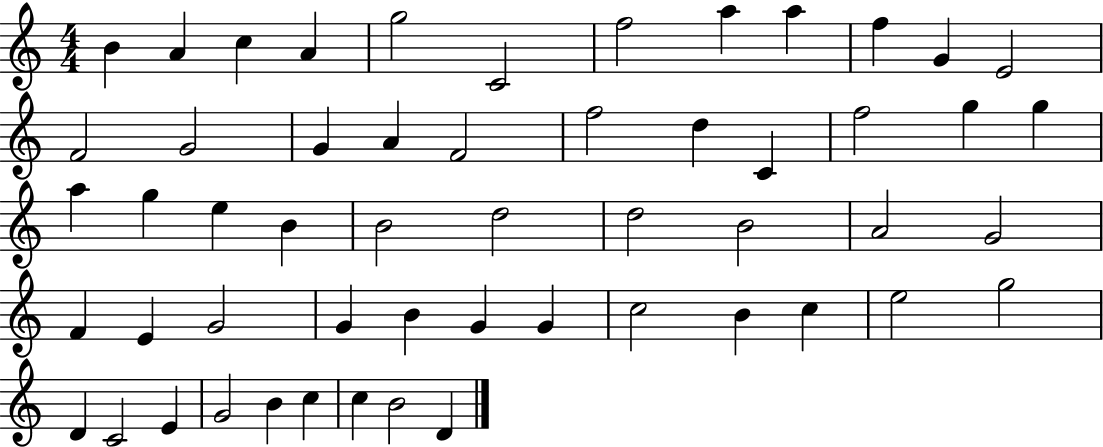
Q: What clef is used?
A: treble